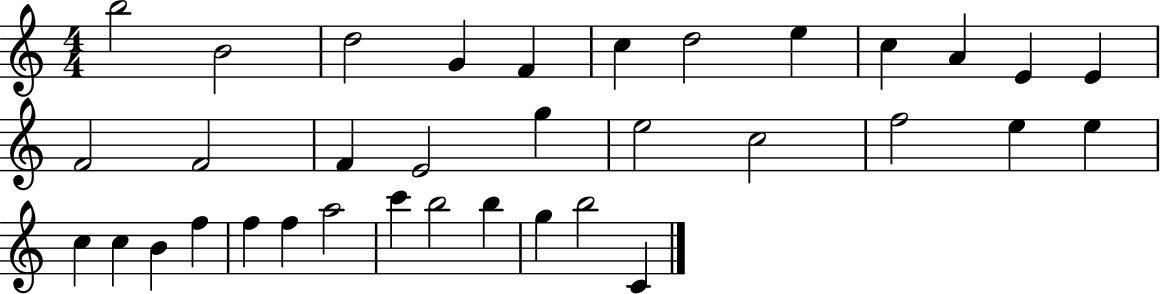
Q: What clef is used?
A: treble